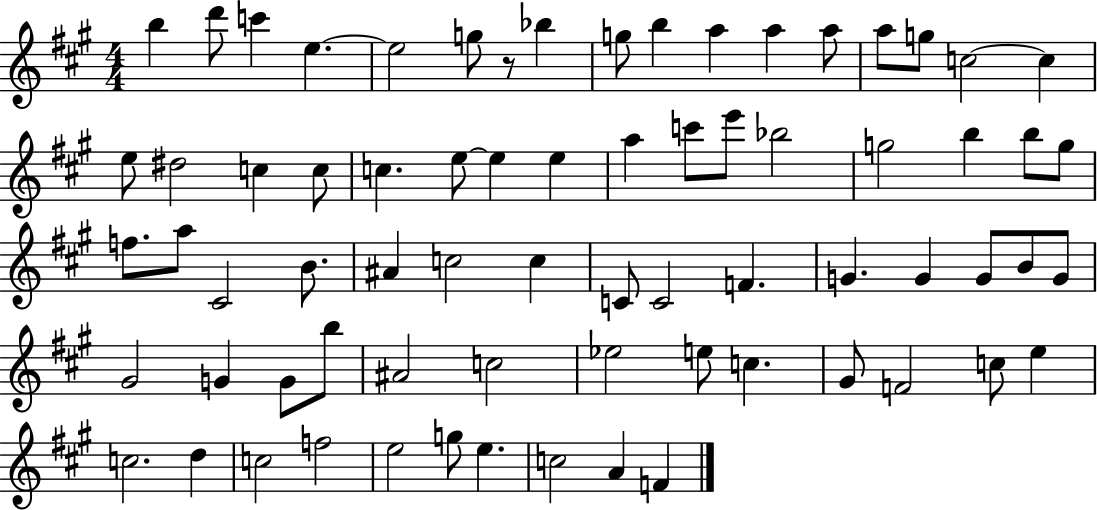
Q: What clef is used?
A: treble